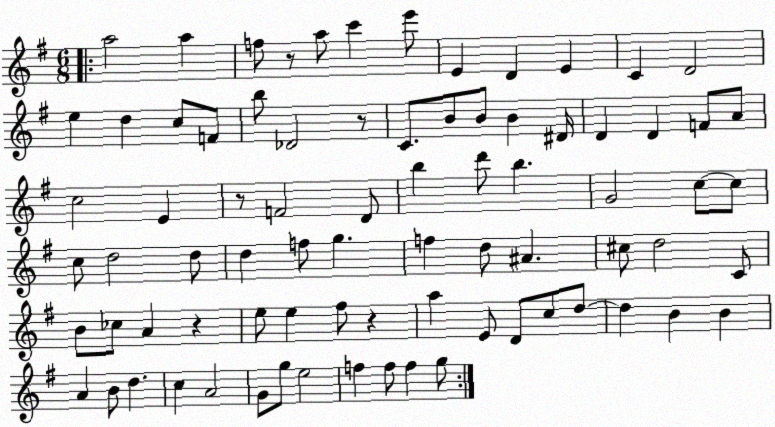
X:1
T:
M:6/8
L:1/8
K:G
|: a4 a2 | =f z a c'2 e' | E2 D2 E2 | C2 D4 |
e2 d2 c =F | b _D4 z | C3/2 B B B2 ^D/2 | D2 D2 =F A |
c4 E2 | z =F4 D | b2 d' b3 | G4 c- c |
c d4 d | d2 =f g3 | =f2 d ^A3 | ^c d4 =C |
B _c A2 z2 | e e2 f z2 | a2 E D c d- | d2 B2 B2 |
A2 B d3 | c2 A4 | G g e4 | =f2 =f =f2 g :|